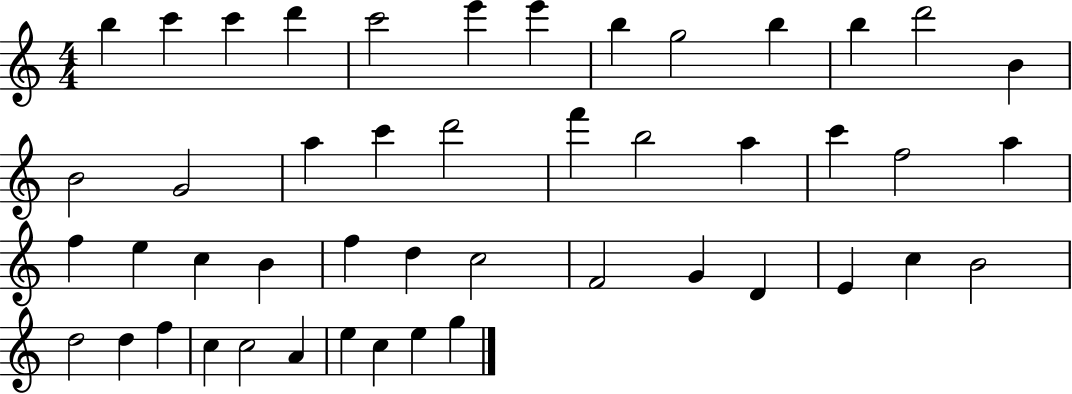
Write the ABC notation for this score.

X:1
T:
M:4/4
L:1/8
K:C
b2 c'2 c'2 d'2 | c'4 e'2 e'2 | b2 g4 b2 | b2 d'4 B2 |
B4 G4 | a2 c'2 d'4 | f'2 b4 a2 | c'2 f4 a2 |
f2 e2 c2 B2 | f2 d2 c4 | F4 G2 D2 | E2 c2 B4 |
d4 d2 f2 | c2 c4 A2 | e2 c2 e2 g2 |]